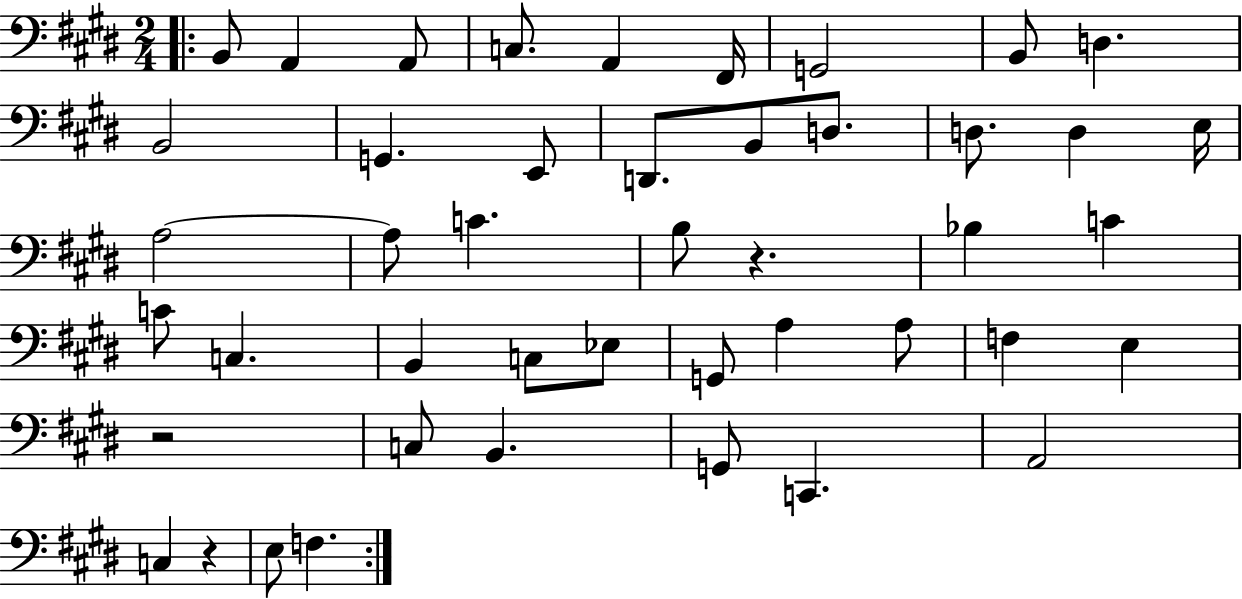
X:1
T:
M:2/4
L:1/8
K:E clef=bass
|: B,, A,,2 A,, | =C,3/2 A,,2 F,,/2 | =G,,4 | B,, =D,3 |
B,,4 | =G,,3 E,, | =D,,3/2 B,, =D,3/2 | =D,3/2 =D,2 E,/2 |
A,4- | A, =C3 | B, z3 | _B,2 =C2 |
=C =C,3 | B,,2 =C, _E, | =G,, A,2 A, | =F,2 E,2 |
z4 | =C, B,,3 | =G,, =C,,3 | A,,4 |
=C,2 z2 | E, =F,3 :|